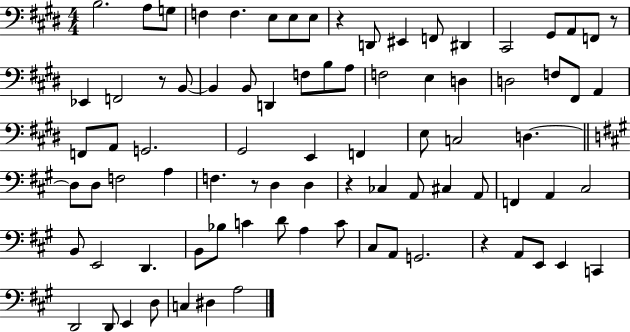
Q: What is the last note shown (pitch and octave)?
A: A3